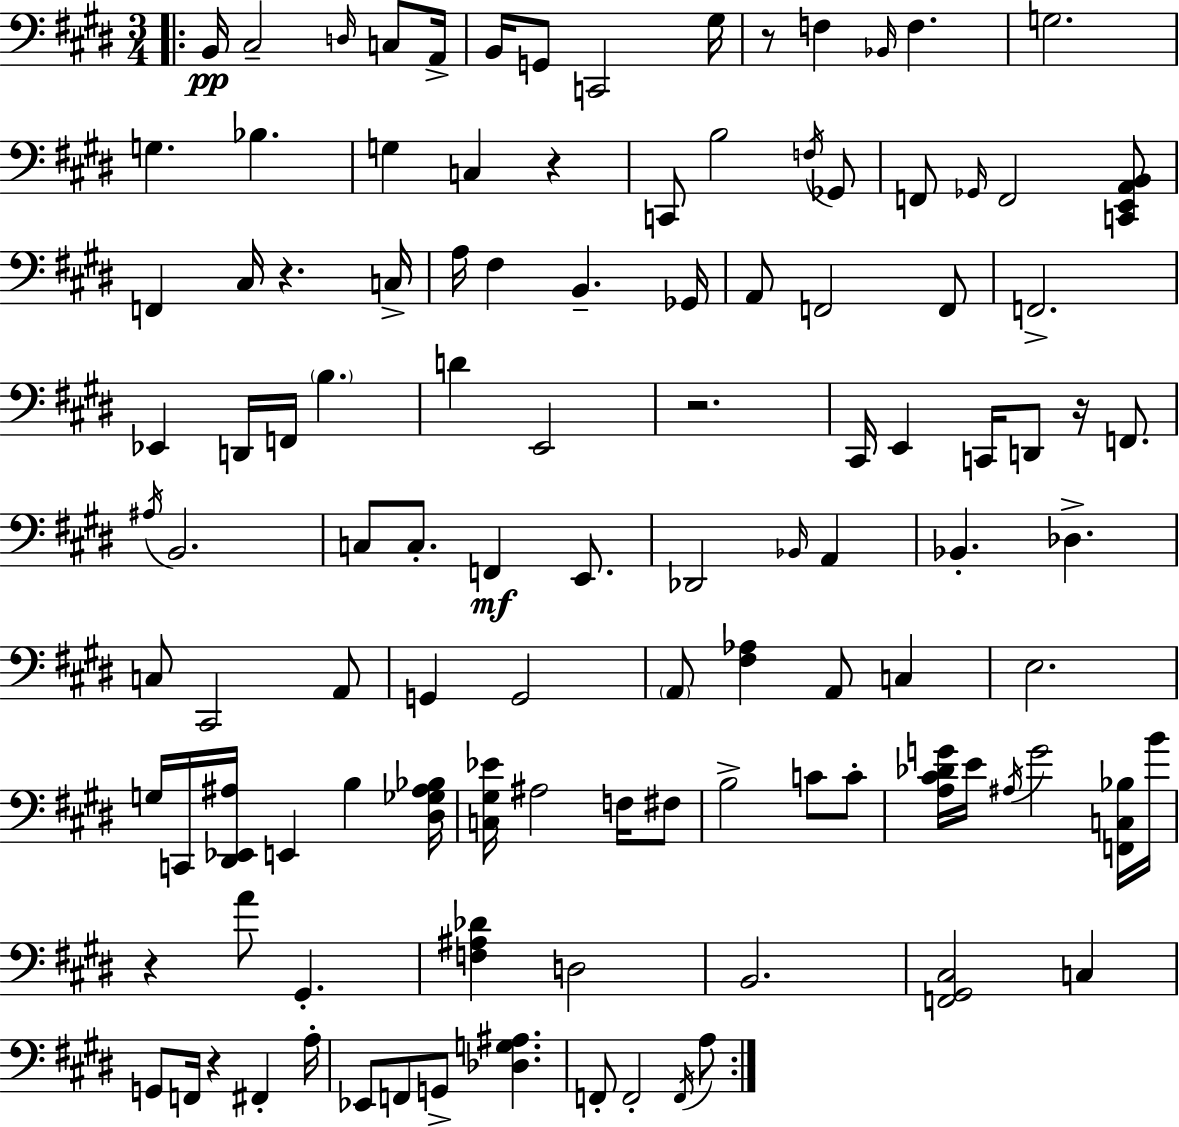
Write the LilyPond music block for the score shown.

{
  \clef bass
  \numericTimeSignature
  \time 3/4
  \key e \major
  \repeat volta 2 { \bar ".|:" b,16\pp cis2-- \grace { d16 } c8 a,16-> | b,16 g,8 c,2 gis16 | r8 f4 \grace { bes,16 } f4. | g2. | \break g4. bes4. | g4 c4 r4 | c,8 b2 \acciaccatura { f16 } ges,8 | f,8 \grace { ges,16 } f,2 <c, e, a, b,>8 | \break f,4 cis16 r4. c16-> | a16 fis4 b,4.-- ges,16 | a,8 f,2 f,8 | f,2.-> | \break ees,4 d,16 f,16 \parenthesize b4. | d'4 e,2 | r2. | cis,16 e,4 c,16 d,8 r16 f,8. | \break \acciaccatura { ais16 } b,2. | c8 c8.-. f,4\mf e,8. | des,2 \grace { bes,16 } a,4 | bes,4.-. des4.-> | \break c8 cis,2 a,8 | g,4 g,2 | \parenthesize a,8 <fis aes>4 a,8 c4 | e2. | \break g16 c,16 <dis, ees, ais>16 e,4 b4 <dis ges ais bes>16 | <c gis ees'>16 ais2 f16 fis8 | b2-> c'8 c'8-. | <a cis' des' g'>16 e'16 \acciaccatura { ais16 } g'2 <f, c bes>16 b'16 | \break r4 a'8 gis,4.-. | <f ais des'>4 d2 | b,2. | <f, gis, cis>2 c4 | \break g,8 f,16 r4 fis,4-. a16-. | ees,8 f,8 g,8-> <des g ais>4. | f,8-. f,2-. \acciaccatura { f,16 } a8 | }
}